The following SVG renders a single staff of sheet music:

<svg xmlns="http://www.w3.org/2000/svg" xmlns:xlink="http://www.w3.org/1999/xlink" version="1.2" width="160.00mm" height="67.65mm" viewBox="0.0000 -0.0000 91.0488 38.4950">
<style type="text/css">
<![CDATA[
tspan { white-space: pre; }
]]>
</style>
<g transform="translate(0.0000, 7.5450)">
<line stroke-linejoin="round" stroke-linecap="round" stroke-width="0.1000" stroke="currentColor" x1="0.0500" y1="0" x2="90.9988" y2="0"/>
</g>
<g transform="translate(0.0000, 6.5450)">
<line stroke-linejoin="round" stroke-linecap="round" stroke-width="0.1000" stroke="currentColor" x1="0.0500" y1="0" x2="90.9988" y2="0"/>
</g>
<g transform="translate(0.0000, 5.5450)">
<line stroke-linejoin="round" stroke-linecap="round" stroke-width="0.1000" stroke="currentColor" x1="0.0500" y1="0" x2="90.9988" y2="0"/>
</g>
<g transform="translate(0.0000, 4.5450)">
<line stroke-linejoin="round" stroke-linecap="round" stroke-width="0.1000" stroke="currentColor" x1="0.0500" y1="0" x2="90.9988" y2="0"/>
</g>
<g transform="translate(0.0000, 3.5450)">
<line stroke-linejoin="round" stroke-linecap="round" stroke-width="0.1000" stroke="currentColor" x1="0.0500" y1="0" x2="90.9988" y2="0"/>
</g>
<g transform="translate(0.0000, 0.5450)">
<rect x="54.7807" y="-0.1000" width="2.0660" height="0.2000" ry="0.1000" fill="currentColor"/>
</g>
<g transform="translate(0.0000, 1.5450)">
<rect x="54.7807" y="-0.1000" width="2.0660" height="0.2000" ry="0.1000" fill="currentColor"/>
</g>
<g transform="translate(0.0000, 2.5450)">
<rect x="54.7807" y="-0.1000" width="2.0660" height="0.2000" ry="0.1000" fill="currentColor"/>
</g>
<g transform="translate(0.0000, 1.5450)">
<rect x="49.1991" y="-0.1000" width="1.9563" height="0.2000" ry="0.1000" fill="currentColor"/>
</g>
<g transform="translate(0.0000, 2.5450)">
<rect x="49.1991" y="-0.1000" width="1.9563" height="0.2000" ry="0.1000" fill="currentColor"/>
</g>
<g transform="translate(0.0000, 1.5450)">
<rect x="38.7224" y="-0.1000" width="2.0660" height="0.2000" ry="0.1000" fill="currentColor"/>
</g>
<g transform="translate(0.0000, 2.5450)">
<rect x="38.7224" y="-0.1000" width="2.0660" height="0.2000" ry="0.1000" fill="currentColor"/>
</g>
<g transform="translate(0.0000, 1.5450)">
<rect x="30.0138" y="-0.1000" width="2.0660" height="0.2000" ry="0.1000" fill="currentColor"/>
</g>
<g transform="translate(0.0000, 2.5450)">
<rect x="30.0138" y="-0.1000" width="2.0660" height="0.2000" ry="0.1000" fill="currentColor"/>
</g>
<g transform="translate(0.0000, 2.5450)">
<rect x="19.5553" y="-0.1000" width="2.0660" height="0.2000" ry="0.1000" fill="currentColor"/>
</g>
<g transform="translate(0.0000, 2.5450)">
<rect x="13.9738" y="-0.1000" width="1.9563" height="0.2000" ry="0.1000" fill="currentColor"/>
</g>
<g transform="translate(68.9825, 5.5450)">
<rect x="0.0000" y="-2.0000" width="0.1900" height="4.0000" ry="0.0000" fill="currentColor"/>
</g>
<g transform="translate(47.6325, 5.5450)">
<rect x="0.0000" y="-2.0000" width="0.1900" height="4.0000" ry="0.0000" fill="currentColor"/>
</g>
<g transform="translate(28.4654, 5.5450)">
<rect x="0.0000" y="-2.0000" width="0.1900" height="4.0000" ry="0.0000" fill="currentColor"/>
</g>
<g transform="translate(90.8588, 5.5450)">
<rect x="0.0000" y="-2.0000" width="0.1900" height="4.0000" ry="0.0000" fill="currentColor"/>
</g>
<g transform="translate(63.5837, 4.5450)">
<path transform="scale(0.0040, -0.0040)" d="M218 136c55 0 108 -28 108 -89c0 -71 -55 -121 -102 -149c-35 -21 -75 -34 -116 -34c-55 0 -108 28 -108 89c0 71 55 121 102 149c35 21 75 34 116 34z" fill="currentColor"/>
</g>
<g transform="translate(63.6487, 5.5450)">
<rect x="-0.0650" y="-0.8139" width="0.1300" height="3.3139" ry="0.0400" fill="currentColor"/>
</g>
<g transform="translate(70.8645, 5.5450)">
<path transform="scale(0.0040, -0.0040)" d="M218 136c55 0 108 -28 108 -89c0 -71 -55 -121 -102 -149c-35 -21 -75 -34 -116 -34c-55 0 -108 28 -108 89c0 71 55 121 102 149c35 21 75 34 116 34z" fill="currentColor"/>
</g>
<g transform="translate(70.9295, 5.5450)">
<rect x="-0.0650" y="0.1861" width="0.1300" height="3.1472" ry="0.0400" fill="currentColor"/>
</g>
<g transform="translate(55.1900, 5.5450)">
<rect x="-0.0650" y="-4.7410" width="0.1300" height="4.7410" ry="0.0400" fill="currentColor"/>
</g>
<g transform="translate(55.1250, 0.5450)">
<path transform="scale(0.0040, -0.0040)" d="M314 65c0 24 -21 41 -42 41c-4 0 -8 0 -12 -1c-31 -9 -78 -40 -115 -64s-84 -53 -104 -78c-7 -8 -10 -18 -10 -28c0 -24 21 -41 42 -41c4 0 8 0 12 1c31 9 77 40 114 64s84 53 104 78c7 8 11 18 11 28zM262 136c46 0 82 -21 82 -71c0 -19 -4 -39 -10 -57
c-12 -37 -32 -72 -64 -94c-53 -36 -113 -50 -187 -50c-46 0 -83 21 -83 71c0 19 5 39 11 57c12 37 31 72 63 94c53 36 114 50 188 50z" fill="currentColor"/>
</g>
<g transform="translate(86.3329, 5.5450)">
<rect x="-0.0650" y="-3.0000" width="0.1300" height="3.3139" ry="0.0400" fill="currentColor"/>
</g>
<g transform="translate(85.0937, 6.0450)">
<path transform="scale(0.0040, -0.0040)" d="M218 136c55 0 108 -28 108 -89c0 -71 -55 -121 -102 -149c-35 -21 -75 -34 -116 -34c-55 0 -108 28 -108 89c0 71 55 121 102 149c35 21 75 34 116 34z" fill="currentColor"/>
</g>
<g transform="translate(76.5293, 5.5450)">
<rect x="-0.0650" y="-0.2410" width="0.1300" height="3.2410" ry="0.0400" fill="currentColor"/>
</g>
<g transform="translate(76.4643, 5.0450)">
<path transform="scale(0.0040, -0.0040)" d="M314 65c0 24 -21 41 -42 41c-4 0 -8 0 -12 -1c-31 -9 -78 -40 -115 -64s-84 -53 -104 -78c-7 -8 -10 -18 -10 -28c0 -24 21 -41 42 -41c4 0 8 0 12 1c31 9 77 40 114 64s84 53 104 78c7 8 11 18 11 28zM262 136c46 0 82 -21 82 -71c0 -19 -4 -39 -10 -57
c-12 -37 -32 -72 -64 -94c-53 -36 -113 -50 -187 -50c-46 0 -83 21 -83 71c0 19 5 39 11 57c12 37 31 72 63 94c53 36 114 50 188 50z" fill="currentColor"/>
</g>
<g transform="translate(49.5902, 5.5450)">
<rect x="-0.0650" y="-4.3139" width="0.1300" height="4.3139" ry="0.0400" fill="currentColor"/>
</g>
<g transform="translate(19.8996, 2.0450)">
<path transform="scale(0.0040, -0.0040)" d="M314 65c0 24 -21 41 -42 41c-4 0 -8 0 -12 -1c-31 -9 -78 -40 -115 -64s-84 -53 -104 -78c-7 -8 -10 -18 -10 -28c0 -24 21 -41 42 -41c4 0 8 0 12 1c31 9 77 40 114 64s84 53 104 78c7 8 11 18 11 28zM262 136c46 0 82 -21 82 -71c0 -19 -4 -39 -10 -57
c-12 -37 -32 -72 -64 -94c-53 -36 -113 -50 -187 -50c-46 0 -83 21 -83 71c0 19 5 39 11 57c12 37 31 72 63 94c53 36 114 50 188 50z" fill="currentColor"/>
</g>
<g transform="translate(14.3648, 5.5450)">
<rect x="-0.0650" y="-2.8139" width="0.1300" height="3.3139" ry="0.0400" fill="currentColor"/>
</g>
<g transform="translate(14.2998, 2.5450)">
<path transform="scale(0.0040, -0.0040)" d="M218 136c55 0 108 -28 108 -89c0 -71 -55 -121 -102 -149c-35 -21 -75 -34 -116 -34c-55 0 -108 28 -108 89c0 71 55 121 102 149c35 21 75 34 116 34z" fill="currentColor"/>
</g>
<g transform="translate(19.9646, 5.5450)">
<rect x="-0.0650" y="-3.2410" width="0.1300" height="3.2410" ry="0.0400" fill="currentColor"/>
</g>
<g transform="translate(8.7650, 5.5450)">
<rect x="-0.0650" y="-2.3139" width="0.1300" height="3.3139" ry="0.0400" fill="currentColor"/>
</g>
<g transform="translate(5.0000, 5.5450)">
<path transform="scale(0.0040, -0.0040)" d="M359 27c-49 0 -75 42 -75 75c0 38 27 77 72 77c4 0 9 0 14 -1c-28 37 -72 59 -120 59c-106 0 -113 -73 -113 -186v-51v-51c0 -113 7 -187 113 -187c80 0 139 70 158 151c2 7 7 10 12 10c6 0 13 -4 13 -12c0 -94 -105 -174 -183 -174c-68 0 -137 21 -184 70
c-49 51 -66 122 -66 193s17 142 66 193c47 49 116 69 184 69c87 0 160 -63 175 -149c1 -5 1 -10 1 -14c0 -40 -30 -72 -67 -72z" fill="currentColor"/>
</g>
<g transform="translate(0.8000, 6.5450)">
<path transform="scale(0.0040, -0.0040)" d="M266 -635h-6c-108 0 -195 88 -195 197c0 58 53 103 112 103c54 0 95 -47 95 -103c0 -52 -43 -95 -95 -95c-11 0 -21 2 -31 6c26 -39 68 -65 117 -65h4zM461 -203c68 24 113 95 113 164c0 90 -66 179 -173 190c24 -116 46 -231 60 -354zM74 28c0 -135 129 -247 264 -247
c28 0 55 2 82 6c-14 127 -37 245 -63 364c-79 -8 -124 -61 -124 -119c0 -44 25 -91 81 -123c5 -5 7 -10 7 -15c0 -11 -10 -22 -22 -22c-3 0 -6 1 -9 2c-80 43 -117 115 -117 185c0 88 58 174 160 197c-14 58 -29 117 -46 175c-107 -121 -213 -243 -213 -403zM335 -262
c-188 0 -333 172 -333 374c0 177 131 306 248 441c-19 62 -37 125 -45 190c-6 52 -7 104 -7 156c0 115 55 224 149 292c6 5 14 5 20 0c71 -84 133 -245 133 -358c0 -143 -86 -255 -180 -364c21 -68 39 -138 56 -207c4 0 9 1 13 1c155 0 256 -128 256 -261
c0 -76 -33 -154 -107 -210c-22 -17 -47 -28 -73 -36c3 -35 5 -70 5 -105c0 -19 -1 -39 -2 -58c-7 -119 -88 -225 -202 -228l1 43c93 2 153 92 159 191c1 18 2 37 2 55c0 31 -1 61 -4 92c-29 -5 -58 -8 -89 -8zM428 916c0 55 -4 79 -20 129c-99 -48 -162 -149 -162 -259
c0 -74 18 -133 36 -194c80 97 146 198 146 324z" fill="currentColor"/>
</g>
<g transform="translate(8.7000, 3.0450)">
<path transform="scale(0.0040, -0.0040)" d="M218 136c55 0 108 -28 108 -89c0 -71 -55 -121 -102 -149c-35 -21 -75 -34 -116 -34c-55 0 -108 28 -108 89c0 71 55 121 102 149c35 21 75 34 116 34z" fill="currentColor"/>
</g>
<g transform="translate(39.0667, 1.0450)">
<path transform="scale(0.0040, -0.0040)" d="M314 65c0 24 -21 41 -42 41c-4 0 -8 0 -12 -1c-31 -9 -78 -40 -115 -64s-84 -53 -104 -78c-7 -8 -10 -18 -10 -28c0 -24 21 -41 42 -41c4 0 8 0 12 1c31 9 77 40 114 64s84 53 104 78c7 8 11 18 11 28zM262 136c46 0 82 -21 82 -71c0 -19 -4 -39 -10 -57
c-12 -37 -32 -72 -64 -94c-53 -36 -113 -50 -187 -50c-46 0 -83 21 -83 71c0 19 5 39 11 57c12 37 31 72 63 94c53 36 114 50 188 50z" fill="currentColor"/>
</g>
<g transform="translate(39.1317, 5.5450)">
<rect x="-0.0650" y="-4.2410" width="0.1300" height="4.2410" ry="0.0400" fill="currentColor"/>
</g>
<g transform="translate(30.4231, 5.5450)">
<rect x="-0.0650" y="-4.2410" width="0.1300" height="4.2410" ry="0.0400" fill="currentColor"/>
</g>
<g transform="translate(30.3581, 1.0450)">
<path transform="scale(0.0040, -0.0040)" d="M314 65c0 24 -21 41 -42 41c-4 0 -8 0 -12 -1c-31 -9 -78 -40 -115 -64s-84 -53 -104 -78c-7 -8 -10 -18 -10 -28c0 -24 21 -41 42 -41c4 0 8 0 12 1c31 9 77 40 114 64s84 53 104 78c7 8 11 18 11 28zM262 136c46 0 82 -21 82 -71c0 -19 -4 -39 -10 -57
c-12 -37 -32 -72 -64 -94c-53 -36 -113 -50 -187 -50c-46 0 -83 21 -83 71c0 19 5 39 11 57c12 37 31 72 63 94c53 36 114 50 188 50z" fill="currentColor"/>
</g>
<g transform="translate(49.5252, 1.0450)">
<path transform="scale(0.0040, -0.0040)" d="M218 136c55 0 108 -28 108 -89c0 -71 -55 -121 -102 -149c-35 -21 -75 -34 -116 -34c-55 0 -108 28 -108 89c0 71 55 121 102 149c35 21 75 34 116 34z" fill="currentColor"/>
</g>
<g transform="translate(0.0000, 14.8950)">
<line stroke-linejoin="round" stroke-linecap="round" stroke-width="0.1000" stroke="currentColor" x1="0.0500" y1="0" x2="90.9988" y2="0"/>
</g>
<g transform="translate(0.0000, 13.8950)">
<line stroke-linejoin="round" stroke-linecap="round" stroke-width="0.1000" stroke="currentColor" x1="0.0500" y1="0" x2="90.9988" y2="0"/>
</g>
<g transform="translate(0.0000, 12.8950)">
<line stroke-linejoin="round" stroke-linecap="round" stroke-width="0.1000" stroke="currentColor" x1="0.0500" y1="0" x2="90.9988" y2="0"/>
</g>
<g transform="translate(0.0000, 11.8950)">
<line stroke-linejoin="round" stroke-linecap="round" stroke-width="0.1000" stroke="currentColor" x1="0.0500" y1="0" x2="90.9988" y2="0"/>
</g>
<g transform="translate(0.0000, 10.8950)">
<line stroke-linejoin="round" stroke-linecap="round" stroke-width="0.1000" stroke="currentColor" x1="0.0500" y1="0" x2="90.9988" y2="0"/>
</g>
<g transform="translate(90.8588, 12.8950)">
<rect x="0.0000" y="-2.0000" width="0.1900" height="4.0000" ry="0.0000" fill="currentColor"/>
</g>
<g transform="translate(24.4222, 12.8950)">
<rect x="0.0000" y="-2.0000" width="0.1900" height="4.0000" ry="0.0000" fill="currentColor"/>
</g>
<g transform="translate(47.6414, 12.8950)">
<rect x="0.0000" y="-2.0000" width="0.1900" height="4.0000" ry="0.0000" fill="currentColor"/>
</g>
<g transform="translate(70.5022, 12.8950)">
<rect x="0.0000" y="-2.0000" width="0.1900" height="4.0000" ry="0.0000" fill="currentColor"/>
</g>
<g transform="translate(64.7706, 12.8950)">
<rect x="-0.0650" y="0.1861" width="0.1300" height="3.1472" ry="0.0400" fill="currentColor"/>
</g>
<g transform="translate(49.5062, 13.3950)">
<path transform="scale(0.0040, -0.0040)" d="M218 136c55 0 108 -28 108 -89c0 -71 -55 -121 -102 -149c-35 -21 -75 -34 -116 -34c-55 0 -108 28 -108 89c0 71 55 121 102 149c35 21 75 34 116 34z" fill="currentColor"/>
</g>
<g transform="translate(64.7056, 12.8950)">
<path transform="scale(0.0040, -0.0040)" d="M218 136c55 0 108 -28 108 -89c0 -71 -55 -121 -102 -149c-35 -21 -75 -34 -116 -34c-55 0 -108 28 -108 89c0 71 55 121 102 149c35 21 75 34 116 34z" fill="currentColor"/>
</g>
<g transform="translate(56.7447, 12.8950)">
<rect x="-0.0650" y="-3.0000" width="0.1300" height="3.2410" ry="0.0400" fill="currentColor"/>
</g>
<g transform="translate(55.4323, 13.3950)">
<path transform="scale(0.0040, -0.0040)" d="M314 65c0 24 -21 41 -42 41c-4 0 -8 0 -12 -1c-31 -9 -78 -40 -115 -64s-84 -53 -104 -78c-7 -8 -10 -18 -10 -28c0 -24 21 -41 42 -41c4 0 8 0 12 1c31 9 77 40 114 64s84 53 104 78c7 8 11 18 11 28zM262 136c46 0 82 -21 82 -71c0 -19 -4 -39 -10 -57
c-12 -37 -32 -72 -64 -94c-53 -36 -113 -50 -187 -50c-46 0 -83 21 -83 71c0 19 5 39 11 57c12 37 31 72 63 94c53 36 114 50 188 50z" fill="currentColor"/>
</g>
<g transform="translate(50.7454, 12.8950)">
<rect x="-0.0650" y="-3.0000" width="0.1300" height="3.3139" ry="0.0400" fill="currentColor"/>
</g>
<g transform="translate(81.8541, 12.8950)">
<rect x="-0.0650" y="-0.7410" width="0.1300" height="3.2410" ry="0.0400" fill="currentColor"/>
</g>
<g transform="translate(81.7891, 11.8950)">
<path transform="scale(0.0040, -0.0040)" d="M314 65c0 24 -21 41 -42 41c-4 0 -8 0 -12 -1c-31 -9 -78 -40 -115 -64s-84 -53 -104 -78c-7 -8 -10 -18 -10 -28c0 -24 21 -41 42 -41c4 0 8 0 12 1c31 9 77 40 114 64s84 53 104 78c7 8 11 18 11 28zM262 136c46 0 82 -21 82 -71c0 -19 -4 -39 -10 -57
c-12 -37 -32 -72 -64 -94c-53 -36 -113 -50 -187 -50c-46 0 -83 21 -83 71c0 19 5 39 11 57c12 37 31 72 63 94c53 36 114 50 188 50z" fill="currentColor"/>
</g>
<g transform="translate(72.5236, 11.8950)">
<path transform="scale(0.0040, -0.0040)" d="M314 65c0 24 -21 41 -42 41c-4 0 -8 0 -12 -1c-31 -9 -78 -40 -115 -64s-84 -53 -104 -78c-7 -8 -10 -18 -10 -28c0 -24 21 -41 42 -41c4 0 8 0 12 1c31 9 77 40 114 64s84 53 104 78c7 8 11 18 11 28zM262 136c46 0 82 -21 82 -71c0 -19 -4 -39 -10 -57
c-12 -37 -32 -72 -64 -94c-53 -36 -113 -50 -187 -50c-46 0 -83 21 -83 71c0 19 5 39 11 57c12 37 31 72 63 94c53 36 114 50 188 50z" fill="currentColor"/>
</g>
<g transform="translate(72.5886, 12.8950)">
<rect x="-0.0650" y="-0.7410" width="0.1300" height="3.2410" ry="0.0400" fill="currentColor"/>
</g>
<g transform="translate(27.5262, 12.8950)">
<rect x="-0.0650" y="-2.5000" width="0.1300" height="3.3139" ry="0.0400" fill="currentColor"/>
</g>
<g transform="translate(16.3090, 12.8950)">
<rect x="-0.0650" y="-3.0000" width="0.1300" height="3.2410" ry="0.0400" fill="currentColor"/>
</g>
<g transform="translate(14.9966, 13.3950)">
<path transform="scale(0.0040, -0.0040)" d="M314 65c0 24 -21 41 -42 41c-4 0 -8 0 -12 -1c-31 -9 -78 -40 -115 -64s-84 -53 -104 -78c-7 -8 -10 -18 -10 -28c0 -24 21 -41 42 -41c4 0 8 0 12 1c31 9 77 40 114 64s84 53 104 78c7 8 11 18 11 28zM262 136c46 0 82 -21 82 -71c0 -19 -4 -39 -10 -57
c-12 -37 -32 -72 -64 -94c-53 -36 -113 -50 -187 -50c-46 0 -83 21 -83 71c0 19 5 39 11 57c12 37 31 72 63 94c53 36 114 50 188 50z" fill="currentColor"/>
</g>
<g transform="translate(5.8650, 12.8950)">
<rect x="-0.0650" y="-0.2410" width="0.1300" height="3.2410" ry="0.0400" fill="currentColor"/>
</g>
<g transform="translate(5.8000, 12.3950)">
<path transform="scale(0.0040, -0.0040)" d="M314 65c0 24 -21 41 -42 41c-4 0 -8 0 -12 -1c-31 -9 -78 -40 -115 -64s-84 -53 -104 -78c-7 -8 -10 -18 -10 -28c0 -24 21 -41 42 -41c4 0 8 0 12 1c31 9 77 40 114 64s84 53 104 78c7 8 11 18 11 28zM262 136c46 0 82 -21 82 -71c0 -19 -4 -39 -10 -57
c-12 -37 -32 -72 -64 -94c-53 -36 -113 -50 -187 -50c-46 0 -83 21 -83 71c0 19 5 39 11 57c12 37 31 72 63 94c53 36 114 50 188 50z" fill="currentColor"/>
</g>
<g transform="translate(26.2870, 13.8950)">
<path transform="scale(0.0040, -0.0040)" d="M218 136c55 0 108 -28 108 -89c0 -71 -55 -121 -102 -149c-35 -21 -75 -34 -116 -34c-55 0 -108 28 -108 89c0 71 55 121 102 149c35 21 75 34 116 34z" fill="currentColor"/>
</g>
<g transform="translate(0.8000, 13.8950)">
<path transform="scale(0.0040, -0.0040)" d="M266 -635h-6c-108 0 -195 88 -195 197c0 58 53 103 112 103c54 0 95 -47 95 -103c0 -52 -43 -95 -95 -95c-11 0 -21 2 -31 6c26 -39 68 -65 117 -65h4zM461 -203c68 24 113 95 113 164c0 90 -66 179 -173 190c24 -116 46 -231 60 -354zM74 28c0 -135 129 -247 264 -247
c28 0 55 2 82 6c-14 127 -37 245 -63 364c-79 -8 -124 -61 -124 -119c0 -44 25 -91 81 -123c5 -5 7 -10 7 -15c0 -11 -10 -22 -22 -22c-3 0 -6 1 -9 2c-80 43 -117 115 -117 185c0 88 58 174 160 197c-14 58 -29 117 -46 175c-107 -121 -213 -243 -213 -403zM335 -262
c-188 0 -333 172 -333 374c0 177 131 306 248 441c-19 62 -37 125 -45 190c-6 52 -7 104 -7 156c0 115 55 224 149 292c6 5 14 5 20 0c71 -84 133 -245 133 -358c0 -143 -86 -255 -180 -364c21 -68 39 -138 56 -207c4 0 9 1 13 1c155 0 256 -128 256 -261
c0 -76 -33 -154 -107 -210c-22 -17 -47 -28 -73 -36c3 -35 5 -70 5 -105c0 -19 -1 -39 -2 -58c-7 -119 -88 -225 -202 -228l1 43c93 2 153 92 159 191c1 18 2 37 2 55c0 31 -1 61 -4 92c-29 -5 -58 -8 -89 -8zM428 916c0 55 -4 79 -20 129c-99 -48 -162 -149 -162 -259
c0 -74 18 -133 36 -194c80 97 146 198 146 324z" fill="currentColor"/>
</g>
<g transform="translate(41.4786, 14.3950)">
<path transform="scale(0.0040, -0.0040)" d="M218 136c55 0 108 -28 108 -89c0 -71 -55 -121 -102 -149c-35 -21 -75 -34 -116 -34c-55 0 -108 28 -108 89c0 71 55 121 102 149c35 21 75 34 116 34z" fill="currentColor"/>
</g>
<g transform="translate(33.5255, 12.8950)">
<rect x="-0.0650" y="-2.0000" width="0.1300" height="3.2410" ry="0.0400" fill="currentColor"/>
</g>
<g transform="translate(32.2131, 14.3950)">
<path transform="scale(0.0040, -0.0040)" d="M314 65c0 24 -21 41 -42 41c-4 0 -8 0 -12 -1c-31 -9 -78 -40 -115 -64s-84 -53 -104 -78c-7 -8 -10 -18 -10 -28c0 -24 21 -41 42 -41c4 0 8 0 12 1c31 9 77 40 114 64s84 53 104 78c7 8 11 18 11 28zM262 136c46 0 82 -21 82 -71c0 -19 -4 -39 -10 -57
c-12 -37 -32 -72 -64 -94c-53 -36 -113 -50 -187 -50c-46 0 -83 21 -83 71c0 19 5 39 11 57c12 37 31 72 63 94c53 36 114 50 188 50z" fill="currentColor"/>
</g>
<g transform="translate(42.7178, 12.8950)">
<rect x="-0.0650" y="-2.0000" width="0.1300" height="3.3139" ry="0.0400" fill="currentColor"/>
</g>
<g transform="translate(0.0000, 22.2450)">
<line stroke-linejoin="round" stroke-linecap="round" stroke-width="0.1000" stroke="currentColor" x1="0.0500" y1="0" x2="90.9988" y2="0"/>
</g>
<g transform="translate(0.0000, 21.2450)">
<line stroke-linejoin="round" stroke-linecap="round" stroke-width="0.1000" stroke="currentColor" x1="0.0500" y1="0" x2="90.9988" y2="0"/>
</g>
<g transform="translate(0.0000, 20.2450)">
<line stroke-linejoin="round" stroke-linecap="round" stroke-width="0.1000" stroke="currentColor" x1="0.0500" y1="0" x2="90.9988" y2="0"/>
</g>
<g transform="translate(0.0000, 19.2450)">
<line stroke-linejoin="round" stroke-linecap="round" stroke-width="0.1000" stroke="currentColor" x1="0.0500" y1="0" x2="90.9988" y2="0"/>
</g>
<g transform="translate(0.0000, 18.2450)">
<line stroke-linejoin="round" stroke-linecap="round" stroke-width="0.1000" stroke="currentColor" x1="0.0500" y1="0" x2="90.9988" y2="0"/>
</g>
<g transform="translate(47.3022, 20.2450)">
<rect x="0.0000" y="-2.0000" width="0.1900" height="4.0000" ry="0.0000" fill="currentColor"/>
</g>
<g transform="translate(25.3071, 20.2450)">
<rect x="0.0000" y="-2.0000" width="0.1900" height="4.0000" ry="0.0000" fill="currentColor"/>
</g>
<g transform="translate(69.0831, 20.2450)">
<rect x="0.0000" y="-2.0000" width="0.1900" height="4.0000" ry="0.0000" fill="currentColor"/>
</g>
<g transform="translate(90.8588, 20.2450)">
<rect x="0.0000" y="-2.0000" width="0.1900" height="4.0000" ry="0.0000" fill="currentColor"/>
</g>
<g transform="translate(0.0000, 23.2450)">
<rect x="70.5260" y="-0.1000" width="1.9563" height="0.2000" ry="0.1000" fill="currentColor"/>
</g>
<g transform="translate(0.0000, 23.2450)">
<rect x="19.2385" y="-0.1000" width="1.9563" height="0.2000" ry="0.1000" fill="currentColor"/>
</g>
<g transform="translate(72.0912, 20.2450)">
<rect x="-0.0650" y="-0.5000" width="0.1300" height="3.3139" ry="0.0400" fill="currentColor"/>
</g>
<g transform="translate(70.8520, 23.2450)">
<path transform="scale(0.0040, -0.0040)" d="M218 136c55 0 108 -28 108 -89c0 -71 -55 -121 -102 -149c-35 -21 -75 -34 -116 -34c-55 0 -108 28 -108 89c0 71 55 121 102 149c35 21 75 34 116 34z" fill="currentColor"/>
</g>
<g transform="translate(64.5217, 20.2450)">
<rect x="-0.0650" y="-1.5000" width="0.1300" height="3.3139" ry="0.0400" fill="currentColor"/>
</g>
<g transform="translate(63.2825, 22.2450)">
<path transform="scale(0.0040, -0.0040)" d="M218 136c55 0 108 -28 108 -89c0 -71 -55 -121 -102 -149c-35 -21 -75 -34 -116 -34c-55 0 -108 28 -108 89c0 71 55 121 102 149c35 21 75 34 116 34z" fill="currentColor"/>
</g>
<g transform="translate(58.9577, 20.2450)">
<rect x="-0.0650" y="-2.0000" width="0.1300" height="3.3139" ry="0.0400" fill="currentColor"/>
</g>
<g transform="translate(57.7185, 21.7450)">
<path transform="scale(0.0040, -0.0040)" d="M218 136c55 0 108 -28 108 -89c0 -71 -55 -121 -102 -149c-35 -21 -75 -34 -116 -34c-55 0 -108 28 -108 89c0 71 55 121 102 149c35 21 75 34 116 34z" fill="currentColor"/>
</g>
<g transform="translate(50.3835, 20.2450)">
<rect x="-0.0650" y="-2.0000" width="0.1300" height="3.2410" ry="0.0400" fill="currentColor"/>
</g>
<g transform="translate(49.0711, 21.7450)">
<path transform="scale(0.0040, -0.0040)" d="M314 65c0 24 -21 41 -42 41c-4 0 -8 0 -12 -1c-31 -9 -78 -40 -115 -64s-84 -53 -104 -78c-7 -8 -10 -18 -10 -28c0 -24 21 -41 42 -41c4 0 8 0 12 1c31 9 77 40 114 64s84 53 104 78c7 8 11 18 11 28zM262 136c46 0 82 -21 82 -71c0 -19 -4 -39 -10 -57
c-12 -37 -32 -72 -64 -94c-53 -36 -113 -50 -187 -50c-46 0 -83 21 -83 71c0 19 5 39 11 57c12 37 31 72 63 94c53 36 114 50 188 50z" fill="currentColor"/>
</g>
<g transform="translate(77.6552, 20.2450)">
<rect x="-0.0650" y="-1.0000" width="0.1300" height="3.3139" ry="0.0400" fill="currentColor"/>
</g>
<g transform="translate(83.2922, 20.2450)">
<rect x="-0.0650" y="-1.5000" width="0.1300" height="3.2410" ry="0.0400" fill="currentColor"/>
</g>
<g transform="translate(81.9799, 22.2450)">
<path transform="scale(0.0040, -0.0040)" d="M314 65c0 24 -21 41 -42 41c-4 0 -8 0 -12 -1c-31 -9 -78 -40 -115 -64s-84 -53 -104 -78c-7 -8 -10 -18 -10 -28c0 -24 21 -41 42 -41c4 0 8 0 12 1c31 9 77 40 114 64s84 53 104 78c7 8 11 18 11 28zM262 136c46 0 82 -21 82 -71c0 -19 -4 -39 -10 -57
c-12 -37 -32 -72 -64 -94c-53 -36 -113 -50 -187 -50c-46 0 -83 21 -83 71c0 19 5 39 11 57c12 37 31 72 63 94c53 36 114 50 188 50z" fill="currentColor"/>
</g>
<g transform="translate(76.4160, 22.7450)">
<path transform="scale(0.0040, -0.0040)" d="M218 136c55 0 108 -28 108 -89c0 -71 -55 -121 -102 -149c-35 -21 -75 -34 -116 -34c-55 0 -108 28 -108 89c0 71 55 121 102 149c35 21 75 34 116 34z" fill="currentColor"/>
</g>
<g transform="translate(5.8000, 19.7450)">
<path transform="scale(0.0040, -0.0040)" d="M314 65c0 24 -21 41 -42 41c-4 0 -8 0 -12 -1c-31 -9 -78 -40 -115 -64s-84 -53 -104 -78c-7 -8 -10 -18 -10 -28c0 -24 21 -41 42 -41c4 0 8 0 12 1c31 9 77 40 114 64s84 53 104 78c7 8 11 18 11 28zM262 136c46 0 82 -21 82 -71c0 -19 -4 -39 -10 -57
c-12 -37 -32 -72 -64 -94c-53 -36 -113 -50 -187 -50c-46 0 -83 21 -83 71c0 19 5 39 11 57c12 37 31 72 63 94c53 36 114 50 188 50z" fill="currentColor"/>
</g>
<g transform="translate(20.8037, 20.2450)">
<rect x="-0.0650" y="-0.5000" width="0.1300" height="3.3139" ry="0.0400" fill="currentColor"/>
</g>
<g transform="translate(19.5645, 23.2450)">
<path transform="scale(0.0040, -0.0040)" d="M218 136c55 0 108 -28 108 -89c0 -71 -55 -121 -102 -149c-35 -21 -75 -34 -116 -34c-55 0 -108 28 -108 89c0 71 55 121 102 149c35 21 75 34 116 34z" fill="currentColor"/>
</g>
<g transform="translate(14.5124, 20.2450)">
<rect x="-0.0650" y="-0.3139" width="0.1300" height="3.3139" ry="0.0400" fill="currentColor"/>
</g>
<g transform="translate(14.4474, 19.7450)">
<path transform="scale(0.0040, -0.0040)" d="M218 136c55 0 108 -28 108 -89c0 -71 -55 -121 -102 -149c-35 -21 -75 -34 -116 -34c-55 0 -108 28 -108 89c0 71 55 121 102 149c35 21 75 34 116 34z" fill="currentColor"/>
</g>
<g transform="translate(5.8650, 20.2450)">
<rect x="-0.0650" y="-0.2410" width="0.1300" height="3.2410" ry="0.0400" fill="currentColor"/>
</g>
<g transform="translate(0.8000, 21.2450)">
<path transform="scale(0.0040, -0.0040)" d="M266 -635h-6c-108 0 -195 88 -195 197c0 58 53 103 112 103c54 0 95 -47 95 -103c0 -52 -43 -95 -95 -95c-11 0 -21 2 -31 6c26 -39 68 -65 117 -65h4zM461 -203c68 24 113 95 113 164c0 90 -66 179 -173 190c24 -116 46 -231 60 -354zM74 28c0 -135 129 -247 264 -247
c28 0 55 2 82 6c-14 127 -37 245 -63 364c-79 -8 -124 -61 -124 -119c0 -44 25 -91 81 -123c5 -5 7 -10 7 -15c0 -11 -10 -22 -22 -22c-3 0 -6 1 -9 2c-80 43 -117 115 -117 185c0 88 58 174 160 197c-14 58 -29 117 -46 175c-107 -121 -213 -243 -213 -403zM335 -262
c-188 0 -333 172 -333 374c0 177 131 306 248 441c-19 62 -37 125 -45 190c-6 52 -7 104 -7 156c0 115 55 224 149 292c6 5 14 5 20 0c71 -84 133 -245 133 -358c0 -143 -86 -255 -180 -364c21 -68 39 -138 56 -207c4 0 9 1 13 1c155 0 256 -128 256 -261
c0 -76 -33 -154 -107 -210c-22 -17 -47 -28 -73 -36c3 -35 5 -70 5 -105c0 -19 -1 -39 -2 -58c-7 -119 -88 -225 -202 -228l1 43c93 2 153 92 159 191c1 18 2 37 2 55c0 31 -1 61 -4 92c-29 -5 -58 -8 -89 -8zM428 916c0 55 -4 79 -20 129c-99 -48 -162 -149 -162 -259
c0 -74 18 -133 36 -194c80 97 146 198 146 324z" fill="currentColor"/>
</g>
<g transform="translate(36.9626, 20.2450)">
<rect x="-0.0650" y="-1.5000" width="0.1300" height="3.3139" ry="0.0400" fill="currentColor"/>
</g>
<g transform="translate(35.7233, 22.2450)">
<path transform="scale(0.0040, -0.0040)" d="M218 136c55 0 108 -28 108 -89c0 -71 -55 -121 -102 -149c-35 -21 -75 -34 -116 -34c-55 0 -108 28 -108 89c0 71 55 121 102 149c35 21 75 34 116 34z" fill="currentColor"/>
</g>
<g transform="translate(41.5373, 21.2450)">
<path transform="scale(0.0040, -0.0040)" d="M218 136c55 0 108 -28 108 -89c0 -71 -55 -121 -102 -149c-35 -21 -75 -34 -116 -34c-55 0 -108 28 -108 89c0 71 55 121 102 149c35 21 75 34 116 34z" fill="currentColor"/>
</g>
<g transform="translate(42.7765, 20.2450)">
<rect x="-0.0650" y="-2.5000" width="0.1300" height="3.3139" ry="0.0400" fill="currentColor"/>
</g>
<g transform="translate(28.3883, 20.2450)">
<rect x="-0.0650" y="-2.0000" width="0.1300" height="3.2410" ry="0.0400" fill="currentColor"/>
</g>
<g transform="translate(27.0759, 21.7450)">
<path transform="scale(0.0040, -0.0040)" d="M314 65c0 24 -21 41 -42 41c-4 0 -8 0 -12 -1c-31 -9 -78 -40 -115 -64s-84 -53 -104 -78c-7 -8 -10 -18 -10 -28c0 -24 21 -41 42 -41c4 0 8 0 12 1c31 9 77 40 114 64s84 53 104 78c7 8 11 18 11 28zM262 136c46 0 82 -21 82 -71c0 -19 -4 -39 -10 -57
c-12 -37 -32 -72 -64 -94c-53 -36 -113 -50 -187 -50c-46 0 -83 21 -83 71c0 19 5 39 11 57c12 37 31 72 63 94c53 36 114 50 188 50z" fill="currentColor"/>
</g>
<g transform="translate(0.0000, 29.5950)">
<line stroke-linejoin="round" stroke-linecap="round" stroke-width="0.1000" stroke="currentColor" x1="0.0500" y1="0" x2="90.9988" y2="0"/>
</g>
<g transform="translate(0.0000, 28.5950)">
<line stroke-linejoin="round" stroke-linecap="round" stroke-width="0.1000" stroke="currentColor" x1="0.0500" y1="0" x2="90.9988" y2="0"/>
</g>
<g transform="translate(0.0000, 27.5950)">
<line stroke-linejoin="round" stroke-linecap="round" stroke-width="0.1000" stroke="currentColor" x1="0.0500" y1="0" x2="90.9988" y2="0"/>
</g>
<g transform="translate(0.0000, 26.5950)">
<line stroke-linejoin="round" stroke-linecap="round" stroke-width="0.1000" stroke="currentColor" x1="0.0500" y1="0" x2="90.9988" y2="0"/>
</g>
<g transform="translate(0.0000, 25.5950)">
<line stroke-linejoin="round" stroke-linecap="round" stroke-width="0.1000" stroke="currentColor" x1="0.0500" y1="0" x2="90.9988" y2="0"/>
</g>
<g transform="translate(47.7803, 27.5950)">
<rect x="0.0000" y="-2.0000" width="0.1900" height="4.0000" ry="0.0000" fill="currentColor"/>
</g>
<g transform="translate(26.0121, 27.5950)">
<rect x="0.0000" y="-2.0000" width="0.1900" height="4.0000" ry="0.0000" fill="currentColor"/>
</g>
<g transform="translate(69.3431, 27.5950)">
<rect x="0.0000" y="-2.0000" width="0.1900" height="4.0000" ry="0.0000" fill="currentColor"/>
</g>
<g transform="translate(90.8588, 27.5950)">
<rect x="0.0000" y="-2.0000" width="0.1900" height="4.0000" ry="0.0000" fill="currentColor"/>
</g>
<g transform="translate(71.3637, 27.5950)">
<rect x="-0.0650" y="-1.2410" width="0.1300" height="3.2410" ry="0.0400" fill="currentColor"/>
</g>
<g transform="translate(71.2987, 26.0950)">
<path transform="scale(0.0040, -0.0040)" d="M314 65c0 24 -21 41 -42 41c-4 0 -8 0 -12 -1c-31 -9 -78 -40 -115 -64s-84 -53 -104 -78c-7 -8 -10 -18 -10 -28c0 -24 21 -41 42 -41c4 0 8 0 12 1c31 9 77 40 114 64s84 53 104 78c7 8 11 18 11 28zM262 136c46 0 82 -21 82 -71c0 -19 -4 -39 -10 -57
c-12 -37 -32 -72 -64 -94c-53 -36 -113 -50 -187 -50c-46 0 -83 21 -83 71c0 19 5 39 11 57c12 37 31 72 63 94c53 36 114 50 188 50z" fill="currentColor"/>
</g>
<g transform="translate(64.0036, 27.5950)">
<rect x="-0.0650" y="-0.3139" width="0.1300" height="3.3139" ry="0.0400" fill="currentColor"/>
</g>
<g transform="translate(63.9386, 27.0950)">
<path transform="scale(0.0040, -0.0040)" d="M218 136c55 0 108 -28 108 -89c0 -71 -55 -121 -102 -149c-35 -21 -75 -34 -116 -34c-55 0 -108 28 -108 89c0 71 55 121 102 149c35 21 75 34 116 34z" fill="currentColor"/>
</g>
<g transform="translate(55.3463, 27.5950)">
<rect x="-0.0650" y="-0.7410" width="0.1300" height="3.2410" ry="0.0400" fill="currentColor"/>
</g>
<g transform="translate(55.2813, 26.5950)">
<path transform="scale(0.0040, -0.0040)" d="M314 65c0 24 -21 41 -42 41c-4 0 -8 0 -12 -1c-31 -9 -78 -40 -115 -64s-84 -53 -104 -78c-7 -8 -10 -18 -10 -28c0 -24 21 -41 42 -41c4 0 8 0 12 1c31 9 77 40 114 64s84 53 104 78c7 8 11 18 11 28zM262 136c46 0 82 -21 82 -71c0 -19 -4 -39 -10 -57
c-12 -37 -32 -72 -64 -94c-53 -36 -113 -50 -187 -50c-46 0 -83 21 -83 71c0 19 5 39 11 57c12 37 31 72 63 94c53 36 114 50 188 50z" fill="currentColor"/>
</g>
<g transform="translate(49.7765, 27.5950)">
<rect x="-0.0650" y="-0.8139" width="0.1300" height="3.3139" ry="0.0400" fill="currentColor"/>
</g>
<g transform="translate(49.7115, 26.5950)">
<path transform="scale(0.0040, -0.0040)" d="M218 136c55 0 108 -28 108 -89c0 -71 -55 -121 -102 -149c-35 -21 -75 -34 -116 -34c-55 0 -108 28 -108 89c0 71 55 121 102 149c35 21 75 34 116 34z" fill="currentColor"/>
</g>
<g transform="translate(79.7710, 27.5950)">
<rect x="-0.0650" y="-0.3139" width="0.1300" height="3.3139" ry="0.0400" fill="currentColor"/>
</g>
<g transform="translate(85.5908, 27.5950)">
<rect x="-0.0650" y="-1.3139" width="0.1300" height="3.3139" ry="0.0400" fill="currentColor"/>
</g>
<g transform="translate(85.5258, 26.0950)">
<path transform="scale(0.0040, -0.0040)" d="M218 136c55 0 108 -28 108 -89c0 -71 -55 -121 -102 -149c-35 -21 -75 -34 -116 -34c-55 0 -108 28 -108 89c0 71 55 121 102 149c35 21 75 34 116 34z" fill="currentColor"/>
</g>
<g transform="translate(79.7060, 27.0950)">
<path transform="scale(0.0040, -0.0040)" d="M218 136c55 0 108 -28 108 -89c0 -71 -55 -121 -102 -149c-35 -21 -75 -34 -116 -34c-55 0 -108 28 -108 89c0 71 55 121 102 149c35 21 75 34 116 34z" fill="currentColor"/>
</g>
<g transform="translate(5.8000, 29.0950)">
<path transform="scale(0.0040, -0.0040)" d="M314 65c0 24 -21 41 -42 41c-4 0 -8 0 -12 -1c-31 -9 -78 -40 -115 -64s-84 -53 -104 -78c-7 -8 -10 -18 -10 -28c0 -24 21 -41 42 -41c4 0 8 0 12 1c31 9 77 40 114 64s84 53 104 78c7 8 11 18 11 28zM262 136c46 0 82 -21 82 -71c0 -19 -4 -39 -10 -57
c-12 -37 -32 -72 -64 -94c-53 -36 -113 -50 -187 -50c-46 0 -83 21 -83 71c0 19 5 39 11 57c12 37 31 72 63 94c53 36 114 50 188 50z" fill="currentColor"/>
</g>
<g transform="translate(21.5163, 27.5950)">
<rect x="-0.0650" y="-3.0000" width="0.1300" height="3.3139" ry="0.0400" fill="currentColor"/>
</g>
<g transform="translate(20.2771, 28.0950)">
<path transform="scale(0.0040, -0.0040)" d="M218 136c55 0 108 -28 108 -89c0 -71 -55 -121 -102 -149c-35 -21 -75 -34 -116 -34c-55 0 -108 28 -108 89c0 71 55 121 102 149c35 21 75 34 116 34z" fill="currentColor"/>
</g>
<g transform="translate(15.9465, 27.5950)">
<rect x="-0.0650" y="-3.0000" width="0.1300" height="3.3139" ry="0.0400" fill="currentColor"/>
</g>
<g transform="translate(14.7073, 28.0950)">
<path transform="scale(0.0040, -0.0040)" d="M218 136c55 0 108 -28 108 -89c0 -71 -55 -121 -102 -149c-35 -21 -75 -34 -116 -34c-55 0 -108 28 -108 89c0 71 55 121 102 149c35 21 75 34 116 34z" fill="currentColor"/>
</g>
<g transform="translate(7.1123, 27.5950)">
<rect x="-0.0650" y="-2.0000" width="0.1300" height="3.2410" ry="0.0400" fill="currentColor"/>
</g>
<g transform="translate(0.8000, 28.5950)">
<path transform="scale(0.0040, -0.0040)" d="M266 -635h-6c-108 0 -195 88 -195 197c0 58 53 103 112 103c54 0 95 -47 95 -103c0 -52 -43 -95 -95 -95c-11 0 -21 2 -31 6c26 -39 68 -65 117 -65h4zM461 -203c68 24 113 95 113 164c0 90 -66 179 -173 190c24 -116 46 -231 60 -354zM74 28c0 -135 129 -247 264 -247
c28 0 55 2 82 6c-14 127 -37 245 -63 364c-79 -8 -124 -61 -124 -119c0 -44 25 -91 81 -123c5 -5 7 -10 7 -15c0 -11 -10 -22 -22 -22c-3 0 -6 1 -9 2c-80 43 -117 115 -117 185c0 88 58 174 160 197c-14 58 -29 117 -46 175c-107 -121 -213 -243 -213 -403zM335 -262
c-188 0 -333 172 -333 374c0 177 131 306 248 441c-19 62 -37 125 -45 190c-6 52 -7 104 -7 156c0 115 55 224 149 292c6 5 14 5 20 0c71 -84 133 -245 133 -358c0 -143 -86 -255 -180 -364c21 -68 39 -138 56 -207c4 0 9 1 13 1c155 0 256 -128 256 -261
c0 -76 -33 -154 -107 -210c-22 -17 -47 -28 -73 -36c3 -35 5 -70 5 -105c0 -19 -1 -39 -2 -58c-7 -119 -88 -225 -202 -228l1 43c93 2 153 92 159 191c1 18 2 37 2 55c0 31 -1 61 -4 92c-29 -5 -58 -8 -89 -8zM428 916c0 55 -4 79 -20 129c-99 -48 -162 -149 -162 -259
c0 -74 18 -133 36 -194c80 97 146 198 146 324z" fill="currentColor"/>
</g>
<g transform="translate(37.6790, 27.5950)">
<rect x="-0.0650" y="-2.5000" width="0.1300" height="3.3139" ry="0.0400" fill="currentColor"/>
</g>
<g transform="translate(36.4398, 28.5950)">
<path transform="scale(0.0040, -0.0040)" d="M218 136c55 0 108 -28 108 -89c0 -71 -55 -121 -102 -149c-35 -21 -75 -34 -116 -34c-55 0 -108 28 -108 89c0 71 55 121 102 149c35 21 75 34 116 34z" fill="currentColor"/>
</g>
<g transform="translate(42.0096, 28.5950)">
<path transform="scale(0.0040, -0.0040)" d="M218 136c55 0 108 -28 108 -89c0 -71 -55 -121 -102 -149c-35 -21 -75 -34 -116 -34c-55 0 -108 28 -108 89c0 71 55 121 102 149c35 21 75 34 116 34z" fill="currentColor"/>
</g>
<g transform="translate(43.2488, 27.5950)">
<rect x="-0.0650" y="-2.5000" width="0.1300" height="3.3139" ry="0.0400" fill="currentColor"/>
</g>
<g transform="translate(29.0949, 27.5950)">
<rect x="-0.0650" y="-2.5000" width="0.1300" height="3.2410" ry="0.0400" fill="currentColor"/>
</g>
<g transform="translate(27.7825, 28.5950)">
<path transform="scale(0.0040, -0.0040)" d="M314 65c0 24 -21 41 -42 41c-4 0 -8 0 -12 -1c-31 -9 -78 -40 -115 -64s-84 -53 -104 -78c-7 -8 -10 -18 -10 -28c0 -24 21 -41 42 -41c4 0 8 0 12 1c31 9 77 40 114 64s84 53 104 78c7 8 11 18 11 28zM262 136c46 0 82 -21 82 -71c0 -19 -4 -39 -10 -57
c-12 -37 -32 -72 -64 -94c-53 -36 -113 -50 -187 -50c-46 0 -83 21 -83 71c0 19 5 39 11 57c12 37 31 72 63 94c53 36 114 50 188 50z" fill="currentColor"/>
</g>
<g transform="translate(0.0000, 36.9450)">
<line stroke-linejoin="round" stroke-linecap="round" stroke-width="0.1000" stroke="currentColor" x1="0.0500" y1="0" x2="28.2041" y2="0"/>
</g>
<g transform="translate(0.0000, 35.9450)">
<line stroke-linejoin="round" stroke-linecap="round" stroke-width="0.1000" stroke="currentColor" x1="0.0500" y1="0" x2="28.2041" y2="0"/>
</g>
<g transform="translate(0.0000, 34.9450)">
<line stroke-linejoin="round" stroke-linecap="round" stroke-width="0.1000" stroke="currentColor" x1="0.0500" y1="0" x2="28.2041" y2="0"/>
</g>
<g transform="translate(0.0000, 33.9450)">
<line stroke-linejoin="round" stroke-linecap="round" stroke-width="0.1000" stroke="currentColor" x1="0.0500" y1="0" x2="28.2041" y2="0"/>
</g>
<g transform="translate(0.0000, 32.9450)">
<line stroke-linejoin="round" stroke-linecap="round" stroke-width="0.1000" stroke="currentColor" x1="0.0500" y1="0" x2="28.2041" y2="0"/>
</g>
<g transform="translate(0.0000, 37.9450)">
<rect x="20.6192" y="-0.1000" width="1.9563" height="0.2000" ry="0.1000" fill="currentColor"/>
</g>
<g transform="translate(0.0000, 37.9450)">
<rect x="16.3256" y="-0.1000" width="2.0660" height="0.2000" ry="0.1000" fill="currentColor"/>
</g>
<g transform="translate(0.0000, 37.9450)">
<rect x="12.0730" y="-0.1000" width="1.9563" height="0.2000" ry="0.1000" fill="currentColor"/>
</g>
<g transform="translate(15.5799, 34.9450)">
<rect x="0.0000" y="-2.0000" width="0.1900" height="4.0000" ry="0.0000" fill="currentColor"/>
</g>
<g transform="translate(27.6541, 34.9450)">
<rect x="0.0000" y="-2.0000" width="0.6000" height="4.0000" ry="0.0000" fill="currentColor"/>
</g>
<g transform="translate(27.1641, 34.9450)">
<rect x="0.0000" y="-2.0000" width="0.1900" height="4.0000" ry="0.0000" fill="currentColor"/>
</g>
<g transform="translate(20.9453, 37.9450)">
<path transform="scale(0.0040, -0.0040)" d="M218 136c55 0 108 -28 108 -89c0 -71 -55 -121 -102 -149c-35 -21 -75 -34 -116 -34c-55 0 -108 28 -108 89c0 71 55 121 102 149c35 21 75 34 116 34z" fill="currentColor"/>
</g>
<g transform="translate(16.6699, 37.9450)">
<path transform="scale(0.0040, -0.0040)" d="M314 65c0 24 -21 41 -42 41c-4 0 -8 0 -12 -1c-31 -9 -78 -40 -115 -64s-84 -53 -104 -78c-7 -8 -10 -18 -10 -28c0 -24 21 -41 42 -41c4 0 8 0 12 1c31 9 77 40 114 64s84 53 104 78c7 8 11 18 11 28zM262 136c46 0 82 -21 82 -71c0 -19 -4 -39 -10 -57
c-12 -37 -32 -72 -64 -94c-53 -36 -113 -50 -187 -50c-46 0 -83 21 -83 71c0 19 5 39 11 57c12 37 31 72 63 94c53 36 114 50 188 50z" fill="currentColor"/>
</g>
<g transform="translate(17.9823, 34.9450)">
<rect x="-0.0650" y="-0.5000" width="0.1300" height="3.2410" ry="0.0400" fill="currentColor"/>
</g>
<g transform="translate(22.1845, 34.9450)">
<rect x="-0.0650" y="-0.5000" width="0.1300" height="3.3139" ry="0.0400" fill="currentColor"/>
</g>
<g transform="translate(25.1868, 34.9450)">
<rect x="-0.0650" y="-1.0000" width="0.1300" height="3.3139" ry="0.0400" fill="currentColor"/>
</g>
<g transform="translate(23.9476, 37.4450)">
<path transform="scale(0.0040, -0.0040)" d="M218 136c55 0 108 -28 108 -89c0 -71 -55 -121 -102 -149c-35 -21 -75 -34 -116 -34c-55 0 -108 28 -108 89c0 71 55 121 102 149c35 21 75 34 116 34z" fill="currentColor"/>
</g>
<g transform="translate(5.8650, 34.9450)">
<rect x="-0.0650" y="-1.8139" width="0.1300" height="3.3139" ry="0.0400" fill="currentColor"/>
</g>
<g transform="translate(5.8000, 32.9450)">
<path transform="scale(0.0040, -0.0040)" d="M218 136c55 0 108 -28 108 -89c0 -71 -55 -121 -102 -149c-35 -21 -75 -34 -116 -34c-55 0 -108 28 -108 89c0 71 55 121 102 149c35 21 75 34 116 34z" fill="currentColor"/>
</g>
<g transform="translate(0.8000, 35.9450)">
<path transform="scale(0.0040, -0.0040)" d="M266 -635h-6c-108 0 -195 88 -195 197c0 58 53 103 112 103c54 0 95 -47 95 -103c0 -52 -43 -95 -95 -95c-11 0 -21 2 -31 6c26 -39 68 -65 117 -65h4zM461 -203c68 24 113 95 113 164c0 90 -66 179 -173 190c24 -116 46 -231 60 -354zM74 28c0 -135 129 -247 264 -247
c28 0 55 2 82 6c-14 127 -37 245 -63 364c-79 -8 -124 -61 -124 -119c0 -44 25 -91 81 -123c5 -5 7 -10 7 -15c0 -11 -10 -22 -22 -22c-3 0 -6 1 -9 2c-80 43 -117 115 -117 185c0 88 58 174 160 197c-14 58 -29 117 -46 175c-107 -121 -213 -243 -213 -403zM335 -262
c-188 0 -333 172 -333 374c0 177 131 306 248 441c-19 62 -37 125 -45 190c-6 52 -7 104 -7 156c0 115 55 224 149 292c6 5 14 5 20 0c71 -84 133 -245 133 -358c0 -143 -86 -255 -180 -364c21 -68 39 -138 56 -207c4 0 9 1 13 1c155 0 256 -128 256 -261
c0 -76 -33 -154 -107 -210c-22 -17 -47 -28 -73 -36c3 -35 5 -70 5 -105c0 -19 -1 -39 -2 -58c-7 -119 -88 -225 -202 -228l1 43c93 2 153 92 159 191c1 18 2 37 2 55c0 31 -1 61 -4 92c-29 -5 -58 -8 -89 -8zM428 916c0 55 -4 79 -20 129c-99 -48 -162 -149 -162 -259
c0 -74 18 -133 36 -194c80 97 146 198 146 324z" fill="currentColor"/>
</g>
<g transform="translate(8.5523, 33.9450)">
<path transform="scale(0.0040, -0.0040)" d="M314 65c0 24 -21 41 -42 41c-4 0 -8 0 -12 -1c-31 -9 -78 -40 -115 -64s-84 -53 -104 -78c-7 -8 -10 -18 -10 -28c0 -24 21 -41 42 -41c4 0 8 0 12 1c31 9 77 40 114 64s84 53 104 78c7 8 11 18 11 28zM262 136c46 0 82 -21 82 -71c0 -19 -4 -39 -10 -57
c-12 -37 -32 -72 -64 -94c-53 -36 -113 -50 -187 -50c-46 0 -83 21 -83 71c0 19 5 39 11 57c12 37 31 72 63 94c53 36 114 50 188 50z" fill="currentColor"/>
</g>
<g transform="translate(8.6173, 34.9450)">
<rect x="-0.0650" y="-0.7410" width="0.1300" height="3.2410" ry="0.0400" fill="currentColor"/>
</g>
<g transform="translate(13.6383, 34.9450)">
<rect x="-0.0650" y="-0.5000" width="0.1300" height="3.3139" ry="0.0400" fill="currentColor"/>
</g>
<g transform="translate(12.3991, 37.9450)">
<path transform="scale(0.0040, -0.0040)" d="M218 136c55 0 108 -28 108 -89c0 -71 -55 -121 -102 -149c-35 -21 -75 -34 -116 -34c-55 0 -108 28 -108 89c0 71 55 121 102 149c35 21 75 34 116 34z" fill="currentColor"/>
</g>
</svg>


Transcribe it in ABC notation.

X:1
T:
M:C
L:1/8
K:C
g2 a2 b4 | d'4 d'4 | d'2 e'4 d2 | B2 c4 A2 |
c4 A4 | G2 F4 F2 | A2 A4 B2 | d4 d4 |
c4 c2 C2 | F4 E2 G2 | F4 F2 E2 | C2 D2 E4 |
F4 A2 A2 | G4 G2 G2 | d2 d4 c2 | e4 c2 e2 |
f2 d4 C2 | C4 C2 D2 |]